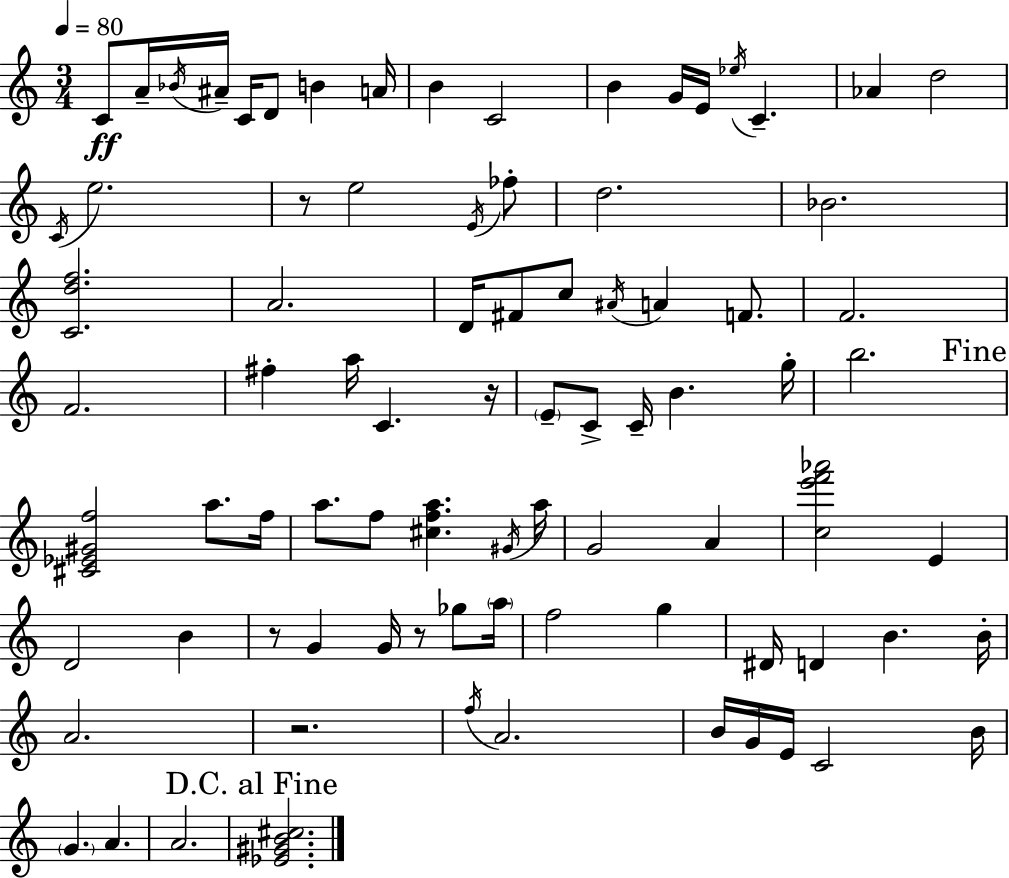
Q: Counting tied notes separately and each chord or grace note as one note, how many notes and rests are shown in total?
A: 84